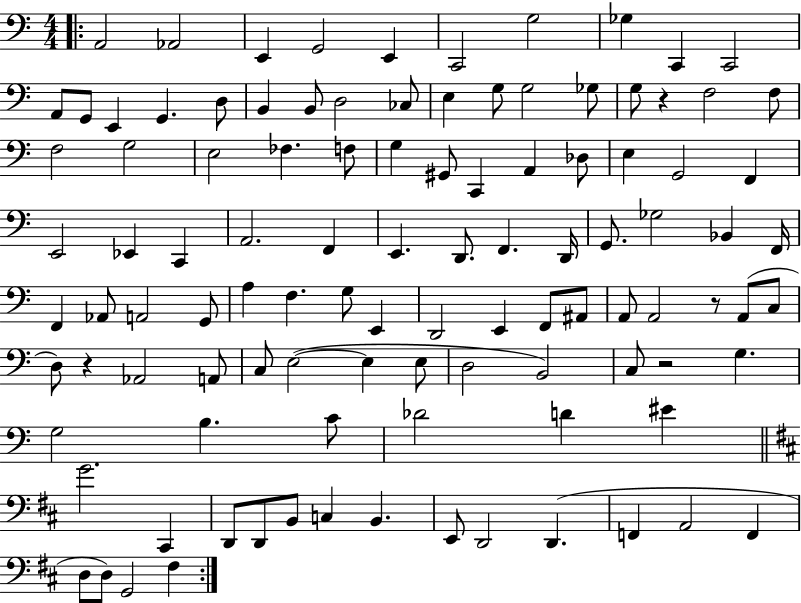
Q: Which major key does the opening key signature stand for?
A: C major